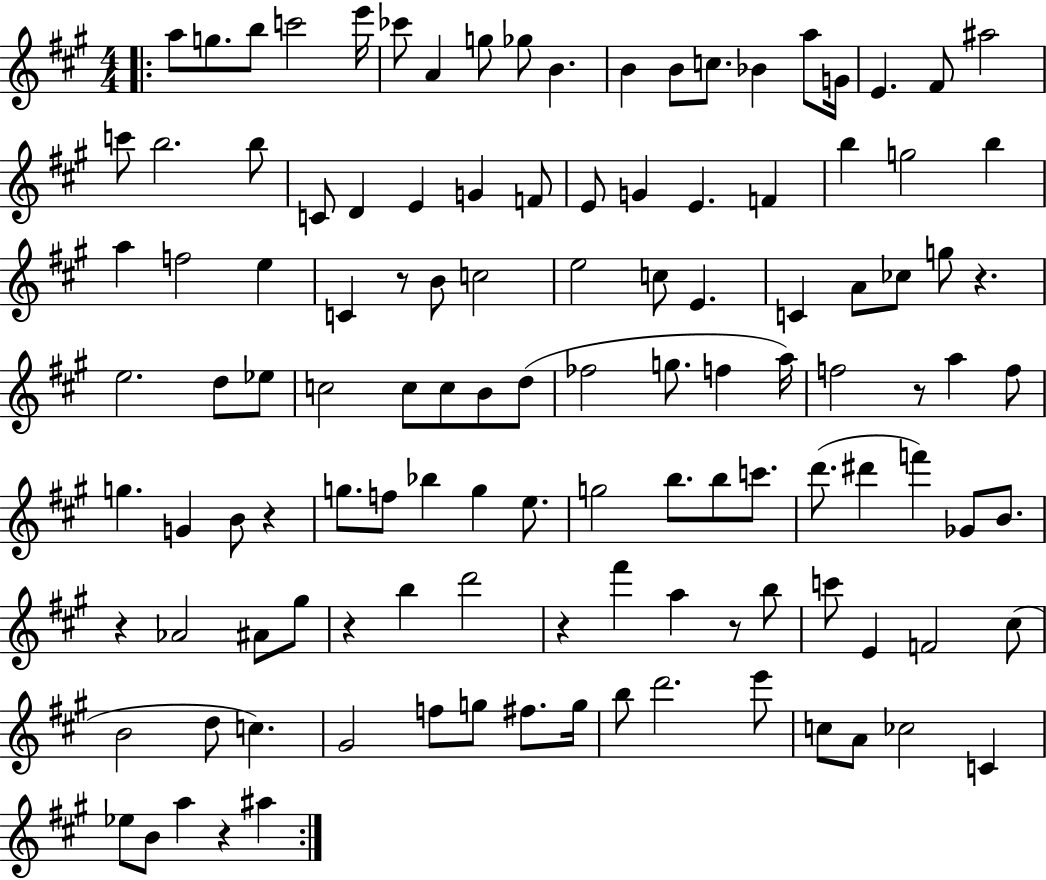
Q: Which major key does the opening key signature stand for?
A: A major